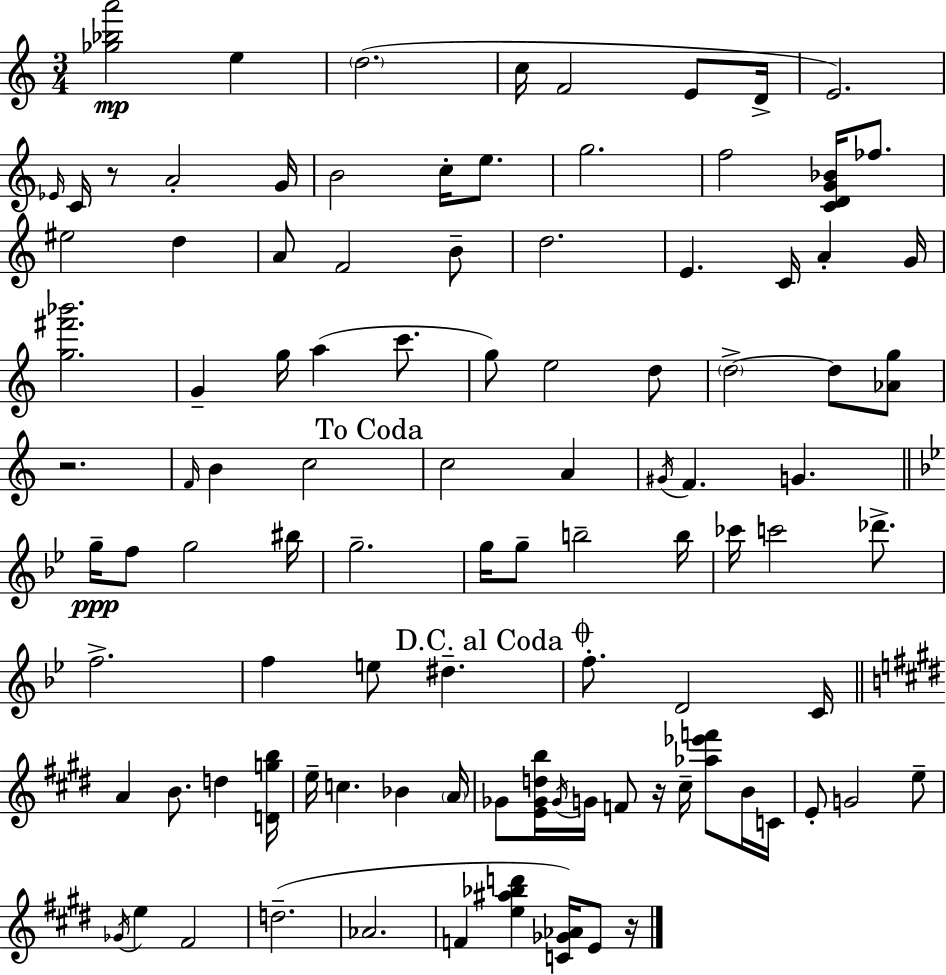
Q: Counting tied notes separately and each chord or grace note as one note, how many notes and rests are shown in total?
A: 100